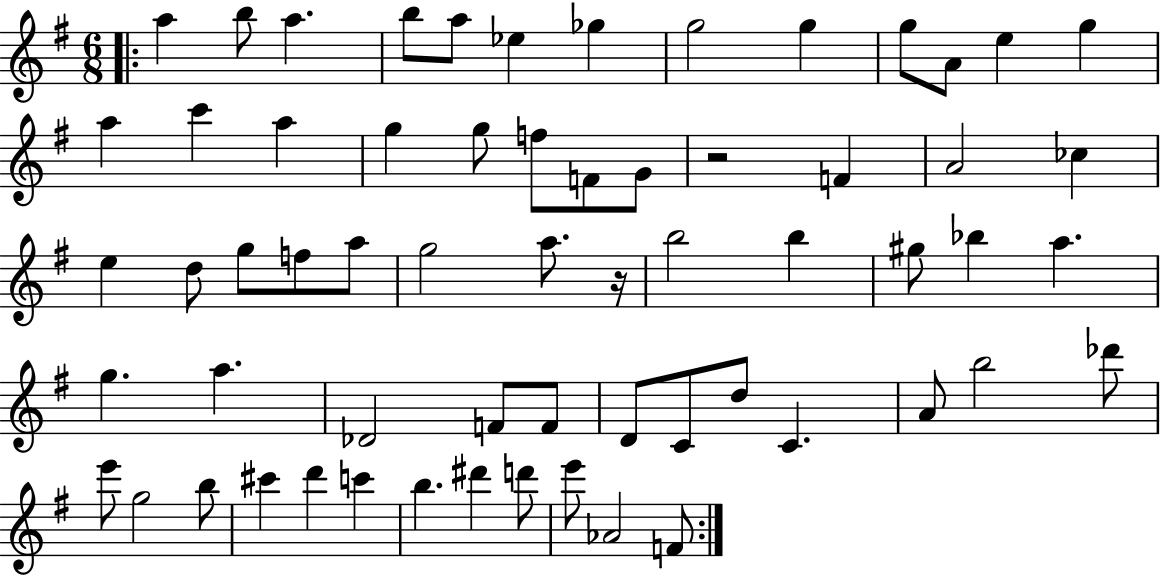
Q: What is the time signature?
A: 6/8